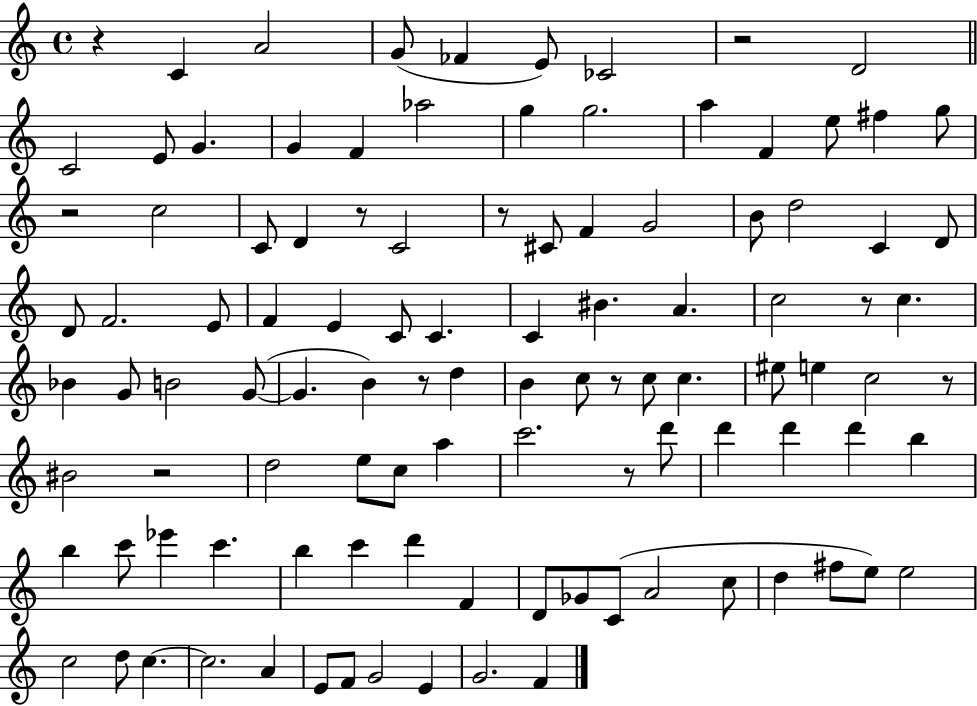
R/q C4/q A4/h G4/e Fb4/q E4/e Cb4/h R/h D4/h C4/h E4/e G4/q. G4/q F4/q Ab5/h G5/q G5/h. A5/q F4/q E5/e F#5/q G5/e R/h C5/h C4/e D4/q R/e C4/h R/e C#4/e F4/q G4/h B4/e D5/h C4/q D4/e D4/e F4/h. E4/e F4/q E4/q C4/e C4/q. C4/q B#4/q. A4/q. C5/h R/e C5/q. Bb4/q G4/e B4/h G4/e G4/q. B4/q R/e D5/q B4/q C5/e R/e C5/e C5/q. E#5/e E5/q C5/h R/e B#4/h R/h D5/h E5/e C5/e A5/q C6/h. R/e D6/e D6/q D6/q D6/q B5/q B5/q C6/e Eb6/q C6/q. B5/q C6/q D6/q F4/q D4/e Gb4/e C4/e A4/h C5/e D5/q F#5/e E5/e E5/h C5/h D5/e C5/q. C5/h. A4/q E4/e F4/e G4/h E4/q G4/h. F4/q